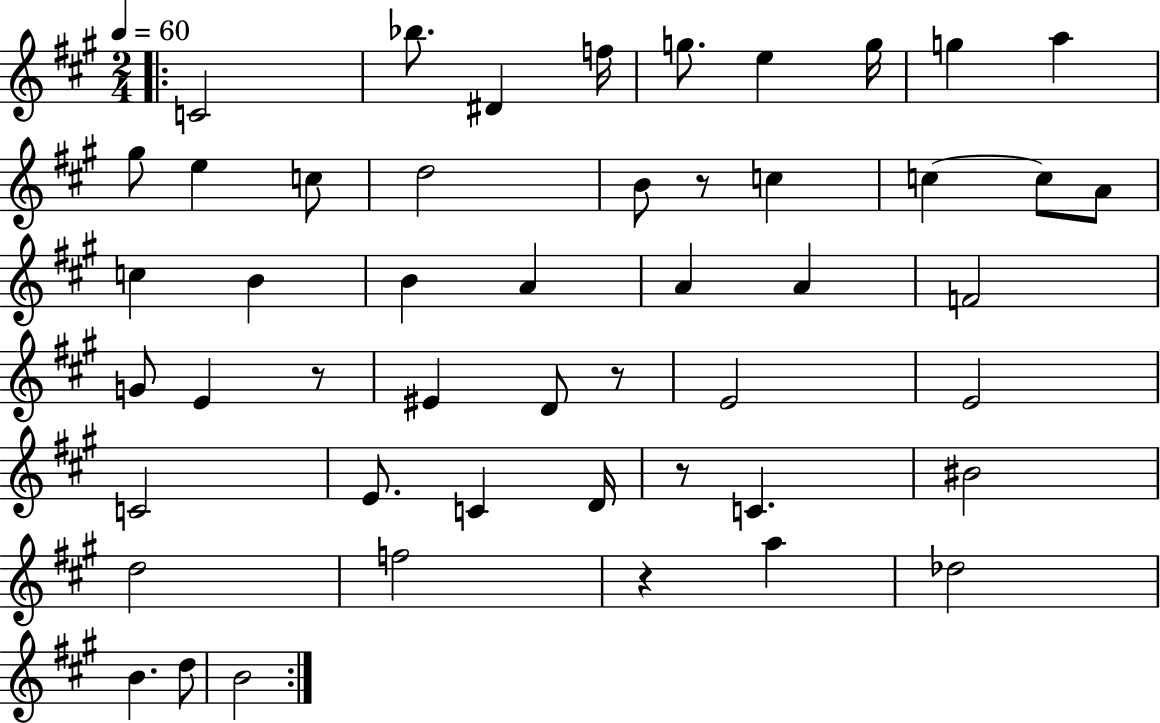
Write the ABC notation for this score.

X:1
T:
M:2/4
L:1/8
Q:1/4=60
K:A
|: =C4 | _b3/2 ^D2 =f/2 | =g3/2 e2 =g/2 | =g2 a2 |
g e2 =c | d4 | B z =c2 | =c2- =c A |
=c2 B2 | B2 A2 | A2 A2 | =F4 |
=G E2 z | ^E2 D z | E4 | E4 |
=C4 | E3/2 =C2 D/2 | z =C3 | ^B4 |
d4 | =f4 | z2 a2 | _d4 |
B3 d | B4 :|